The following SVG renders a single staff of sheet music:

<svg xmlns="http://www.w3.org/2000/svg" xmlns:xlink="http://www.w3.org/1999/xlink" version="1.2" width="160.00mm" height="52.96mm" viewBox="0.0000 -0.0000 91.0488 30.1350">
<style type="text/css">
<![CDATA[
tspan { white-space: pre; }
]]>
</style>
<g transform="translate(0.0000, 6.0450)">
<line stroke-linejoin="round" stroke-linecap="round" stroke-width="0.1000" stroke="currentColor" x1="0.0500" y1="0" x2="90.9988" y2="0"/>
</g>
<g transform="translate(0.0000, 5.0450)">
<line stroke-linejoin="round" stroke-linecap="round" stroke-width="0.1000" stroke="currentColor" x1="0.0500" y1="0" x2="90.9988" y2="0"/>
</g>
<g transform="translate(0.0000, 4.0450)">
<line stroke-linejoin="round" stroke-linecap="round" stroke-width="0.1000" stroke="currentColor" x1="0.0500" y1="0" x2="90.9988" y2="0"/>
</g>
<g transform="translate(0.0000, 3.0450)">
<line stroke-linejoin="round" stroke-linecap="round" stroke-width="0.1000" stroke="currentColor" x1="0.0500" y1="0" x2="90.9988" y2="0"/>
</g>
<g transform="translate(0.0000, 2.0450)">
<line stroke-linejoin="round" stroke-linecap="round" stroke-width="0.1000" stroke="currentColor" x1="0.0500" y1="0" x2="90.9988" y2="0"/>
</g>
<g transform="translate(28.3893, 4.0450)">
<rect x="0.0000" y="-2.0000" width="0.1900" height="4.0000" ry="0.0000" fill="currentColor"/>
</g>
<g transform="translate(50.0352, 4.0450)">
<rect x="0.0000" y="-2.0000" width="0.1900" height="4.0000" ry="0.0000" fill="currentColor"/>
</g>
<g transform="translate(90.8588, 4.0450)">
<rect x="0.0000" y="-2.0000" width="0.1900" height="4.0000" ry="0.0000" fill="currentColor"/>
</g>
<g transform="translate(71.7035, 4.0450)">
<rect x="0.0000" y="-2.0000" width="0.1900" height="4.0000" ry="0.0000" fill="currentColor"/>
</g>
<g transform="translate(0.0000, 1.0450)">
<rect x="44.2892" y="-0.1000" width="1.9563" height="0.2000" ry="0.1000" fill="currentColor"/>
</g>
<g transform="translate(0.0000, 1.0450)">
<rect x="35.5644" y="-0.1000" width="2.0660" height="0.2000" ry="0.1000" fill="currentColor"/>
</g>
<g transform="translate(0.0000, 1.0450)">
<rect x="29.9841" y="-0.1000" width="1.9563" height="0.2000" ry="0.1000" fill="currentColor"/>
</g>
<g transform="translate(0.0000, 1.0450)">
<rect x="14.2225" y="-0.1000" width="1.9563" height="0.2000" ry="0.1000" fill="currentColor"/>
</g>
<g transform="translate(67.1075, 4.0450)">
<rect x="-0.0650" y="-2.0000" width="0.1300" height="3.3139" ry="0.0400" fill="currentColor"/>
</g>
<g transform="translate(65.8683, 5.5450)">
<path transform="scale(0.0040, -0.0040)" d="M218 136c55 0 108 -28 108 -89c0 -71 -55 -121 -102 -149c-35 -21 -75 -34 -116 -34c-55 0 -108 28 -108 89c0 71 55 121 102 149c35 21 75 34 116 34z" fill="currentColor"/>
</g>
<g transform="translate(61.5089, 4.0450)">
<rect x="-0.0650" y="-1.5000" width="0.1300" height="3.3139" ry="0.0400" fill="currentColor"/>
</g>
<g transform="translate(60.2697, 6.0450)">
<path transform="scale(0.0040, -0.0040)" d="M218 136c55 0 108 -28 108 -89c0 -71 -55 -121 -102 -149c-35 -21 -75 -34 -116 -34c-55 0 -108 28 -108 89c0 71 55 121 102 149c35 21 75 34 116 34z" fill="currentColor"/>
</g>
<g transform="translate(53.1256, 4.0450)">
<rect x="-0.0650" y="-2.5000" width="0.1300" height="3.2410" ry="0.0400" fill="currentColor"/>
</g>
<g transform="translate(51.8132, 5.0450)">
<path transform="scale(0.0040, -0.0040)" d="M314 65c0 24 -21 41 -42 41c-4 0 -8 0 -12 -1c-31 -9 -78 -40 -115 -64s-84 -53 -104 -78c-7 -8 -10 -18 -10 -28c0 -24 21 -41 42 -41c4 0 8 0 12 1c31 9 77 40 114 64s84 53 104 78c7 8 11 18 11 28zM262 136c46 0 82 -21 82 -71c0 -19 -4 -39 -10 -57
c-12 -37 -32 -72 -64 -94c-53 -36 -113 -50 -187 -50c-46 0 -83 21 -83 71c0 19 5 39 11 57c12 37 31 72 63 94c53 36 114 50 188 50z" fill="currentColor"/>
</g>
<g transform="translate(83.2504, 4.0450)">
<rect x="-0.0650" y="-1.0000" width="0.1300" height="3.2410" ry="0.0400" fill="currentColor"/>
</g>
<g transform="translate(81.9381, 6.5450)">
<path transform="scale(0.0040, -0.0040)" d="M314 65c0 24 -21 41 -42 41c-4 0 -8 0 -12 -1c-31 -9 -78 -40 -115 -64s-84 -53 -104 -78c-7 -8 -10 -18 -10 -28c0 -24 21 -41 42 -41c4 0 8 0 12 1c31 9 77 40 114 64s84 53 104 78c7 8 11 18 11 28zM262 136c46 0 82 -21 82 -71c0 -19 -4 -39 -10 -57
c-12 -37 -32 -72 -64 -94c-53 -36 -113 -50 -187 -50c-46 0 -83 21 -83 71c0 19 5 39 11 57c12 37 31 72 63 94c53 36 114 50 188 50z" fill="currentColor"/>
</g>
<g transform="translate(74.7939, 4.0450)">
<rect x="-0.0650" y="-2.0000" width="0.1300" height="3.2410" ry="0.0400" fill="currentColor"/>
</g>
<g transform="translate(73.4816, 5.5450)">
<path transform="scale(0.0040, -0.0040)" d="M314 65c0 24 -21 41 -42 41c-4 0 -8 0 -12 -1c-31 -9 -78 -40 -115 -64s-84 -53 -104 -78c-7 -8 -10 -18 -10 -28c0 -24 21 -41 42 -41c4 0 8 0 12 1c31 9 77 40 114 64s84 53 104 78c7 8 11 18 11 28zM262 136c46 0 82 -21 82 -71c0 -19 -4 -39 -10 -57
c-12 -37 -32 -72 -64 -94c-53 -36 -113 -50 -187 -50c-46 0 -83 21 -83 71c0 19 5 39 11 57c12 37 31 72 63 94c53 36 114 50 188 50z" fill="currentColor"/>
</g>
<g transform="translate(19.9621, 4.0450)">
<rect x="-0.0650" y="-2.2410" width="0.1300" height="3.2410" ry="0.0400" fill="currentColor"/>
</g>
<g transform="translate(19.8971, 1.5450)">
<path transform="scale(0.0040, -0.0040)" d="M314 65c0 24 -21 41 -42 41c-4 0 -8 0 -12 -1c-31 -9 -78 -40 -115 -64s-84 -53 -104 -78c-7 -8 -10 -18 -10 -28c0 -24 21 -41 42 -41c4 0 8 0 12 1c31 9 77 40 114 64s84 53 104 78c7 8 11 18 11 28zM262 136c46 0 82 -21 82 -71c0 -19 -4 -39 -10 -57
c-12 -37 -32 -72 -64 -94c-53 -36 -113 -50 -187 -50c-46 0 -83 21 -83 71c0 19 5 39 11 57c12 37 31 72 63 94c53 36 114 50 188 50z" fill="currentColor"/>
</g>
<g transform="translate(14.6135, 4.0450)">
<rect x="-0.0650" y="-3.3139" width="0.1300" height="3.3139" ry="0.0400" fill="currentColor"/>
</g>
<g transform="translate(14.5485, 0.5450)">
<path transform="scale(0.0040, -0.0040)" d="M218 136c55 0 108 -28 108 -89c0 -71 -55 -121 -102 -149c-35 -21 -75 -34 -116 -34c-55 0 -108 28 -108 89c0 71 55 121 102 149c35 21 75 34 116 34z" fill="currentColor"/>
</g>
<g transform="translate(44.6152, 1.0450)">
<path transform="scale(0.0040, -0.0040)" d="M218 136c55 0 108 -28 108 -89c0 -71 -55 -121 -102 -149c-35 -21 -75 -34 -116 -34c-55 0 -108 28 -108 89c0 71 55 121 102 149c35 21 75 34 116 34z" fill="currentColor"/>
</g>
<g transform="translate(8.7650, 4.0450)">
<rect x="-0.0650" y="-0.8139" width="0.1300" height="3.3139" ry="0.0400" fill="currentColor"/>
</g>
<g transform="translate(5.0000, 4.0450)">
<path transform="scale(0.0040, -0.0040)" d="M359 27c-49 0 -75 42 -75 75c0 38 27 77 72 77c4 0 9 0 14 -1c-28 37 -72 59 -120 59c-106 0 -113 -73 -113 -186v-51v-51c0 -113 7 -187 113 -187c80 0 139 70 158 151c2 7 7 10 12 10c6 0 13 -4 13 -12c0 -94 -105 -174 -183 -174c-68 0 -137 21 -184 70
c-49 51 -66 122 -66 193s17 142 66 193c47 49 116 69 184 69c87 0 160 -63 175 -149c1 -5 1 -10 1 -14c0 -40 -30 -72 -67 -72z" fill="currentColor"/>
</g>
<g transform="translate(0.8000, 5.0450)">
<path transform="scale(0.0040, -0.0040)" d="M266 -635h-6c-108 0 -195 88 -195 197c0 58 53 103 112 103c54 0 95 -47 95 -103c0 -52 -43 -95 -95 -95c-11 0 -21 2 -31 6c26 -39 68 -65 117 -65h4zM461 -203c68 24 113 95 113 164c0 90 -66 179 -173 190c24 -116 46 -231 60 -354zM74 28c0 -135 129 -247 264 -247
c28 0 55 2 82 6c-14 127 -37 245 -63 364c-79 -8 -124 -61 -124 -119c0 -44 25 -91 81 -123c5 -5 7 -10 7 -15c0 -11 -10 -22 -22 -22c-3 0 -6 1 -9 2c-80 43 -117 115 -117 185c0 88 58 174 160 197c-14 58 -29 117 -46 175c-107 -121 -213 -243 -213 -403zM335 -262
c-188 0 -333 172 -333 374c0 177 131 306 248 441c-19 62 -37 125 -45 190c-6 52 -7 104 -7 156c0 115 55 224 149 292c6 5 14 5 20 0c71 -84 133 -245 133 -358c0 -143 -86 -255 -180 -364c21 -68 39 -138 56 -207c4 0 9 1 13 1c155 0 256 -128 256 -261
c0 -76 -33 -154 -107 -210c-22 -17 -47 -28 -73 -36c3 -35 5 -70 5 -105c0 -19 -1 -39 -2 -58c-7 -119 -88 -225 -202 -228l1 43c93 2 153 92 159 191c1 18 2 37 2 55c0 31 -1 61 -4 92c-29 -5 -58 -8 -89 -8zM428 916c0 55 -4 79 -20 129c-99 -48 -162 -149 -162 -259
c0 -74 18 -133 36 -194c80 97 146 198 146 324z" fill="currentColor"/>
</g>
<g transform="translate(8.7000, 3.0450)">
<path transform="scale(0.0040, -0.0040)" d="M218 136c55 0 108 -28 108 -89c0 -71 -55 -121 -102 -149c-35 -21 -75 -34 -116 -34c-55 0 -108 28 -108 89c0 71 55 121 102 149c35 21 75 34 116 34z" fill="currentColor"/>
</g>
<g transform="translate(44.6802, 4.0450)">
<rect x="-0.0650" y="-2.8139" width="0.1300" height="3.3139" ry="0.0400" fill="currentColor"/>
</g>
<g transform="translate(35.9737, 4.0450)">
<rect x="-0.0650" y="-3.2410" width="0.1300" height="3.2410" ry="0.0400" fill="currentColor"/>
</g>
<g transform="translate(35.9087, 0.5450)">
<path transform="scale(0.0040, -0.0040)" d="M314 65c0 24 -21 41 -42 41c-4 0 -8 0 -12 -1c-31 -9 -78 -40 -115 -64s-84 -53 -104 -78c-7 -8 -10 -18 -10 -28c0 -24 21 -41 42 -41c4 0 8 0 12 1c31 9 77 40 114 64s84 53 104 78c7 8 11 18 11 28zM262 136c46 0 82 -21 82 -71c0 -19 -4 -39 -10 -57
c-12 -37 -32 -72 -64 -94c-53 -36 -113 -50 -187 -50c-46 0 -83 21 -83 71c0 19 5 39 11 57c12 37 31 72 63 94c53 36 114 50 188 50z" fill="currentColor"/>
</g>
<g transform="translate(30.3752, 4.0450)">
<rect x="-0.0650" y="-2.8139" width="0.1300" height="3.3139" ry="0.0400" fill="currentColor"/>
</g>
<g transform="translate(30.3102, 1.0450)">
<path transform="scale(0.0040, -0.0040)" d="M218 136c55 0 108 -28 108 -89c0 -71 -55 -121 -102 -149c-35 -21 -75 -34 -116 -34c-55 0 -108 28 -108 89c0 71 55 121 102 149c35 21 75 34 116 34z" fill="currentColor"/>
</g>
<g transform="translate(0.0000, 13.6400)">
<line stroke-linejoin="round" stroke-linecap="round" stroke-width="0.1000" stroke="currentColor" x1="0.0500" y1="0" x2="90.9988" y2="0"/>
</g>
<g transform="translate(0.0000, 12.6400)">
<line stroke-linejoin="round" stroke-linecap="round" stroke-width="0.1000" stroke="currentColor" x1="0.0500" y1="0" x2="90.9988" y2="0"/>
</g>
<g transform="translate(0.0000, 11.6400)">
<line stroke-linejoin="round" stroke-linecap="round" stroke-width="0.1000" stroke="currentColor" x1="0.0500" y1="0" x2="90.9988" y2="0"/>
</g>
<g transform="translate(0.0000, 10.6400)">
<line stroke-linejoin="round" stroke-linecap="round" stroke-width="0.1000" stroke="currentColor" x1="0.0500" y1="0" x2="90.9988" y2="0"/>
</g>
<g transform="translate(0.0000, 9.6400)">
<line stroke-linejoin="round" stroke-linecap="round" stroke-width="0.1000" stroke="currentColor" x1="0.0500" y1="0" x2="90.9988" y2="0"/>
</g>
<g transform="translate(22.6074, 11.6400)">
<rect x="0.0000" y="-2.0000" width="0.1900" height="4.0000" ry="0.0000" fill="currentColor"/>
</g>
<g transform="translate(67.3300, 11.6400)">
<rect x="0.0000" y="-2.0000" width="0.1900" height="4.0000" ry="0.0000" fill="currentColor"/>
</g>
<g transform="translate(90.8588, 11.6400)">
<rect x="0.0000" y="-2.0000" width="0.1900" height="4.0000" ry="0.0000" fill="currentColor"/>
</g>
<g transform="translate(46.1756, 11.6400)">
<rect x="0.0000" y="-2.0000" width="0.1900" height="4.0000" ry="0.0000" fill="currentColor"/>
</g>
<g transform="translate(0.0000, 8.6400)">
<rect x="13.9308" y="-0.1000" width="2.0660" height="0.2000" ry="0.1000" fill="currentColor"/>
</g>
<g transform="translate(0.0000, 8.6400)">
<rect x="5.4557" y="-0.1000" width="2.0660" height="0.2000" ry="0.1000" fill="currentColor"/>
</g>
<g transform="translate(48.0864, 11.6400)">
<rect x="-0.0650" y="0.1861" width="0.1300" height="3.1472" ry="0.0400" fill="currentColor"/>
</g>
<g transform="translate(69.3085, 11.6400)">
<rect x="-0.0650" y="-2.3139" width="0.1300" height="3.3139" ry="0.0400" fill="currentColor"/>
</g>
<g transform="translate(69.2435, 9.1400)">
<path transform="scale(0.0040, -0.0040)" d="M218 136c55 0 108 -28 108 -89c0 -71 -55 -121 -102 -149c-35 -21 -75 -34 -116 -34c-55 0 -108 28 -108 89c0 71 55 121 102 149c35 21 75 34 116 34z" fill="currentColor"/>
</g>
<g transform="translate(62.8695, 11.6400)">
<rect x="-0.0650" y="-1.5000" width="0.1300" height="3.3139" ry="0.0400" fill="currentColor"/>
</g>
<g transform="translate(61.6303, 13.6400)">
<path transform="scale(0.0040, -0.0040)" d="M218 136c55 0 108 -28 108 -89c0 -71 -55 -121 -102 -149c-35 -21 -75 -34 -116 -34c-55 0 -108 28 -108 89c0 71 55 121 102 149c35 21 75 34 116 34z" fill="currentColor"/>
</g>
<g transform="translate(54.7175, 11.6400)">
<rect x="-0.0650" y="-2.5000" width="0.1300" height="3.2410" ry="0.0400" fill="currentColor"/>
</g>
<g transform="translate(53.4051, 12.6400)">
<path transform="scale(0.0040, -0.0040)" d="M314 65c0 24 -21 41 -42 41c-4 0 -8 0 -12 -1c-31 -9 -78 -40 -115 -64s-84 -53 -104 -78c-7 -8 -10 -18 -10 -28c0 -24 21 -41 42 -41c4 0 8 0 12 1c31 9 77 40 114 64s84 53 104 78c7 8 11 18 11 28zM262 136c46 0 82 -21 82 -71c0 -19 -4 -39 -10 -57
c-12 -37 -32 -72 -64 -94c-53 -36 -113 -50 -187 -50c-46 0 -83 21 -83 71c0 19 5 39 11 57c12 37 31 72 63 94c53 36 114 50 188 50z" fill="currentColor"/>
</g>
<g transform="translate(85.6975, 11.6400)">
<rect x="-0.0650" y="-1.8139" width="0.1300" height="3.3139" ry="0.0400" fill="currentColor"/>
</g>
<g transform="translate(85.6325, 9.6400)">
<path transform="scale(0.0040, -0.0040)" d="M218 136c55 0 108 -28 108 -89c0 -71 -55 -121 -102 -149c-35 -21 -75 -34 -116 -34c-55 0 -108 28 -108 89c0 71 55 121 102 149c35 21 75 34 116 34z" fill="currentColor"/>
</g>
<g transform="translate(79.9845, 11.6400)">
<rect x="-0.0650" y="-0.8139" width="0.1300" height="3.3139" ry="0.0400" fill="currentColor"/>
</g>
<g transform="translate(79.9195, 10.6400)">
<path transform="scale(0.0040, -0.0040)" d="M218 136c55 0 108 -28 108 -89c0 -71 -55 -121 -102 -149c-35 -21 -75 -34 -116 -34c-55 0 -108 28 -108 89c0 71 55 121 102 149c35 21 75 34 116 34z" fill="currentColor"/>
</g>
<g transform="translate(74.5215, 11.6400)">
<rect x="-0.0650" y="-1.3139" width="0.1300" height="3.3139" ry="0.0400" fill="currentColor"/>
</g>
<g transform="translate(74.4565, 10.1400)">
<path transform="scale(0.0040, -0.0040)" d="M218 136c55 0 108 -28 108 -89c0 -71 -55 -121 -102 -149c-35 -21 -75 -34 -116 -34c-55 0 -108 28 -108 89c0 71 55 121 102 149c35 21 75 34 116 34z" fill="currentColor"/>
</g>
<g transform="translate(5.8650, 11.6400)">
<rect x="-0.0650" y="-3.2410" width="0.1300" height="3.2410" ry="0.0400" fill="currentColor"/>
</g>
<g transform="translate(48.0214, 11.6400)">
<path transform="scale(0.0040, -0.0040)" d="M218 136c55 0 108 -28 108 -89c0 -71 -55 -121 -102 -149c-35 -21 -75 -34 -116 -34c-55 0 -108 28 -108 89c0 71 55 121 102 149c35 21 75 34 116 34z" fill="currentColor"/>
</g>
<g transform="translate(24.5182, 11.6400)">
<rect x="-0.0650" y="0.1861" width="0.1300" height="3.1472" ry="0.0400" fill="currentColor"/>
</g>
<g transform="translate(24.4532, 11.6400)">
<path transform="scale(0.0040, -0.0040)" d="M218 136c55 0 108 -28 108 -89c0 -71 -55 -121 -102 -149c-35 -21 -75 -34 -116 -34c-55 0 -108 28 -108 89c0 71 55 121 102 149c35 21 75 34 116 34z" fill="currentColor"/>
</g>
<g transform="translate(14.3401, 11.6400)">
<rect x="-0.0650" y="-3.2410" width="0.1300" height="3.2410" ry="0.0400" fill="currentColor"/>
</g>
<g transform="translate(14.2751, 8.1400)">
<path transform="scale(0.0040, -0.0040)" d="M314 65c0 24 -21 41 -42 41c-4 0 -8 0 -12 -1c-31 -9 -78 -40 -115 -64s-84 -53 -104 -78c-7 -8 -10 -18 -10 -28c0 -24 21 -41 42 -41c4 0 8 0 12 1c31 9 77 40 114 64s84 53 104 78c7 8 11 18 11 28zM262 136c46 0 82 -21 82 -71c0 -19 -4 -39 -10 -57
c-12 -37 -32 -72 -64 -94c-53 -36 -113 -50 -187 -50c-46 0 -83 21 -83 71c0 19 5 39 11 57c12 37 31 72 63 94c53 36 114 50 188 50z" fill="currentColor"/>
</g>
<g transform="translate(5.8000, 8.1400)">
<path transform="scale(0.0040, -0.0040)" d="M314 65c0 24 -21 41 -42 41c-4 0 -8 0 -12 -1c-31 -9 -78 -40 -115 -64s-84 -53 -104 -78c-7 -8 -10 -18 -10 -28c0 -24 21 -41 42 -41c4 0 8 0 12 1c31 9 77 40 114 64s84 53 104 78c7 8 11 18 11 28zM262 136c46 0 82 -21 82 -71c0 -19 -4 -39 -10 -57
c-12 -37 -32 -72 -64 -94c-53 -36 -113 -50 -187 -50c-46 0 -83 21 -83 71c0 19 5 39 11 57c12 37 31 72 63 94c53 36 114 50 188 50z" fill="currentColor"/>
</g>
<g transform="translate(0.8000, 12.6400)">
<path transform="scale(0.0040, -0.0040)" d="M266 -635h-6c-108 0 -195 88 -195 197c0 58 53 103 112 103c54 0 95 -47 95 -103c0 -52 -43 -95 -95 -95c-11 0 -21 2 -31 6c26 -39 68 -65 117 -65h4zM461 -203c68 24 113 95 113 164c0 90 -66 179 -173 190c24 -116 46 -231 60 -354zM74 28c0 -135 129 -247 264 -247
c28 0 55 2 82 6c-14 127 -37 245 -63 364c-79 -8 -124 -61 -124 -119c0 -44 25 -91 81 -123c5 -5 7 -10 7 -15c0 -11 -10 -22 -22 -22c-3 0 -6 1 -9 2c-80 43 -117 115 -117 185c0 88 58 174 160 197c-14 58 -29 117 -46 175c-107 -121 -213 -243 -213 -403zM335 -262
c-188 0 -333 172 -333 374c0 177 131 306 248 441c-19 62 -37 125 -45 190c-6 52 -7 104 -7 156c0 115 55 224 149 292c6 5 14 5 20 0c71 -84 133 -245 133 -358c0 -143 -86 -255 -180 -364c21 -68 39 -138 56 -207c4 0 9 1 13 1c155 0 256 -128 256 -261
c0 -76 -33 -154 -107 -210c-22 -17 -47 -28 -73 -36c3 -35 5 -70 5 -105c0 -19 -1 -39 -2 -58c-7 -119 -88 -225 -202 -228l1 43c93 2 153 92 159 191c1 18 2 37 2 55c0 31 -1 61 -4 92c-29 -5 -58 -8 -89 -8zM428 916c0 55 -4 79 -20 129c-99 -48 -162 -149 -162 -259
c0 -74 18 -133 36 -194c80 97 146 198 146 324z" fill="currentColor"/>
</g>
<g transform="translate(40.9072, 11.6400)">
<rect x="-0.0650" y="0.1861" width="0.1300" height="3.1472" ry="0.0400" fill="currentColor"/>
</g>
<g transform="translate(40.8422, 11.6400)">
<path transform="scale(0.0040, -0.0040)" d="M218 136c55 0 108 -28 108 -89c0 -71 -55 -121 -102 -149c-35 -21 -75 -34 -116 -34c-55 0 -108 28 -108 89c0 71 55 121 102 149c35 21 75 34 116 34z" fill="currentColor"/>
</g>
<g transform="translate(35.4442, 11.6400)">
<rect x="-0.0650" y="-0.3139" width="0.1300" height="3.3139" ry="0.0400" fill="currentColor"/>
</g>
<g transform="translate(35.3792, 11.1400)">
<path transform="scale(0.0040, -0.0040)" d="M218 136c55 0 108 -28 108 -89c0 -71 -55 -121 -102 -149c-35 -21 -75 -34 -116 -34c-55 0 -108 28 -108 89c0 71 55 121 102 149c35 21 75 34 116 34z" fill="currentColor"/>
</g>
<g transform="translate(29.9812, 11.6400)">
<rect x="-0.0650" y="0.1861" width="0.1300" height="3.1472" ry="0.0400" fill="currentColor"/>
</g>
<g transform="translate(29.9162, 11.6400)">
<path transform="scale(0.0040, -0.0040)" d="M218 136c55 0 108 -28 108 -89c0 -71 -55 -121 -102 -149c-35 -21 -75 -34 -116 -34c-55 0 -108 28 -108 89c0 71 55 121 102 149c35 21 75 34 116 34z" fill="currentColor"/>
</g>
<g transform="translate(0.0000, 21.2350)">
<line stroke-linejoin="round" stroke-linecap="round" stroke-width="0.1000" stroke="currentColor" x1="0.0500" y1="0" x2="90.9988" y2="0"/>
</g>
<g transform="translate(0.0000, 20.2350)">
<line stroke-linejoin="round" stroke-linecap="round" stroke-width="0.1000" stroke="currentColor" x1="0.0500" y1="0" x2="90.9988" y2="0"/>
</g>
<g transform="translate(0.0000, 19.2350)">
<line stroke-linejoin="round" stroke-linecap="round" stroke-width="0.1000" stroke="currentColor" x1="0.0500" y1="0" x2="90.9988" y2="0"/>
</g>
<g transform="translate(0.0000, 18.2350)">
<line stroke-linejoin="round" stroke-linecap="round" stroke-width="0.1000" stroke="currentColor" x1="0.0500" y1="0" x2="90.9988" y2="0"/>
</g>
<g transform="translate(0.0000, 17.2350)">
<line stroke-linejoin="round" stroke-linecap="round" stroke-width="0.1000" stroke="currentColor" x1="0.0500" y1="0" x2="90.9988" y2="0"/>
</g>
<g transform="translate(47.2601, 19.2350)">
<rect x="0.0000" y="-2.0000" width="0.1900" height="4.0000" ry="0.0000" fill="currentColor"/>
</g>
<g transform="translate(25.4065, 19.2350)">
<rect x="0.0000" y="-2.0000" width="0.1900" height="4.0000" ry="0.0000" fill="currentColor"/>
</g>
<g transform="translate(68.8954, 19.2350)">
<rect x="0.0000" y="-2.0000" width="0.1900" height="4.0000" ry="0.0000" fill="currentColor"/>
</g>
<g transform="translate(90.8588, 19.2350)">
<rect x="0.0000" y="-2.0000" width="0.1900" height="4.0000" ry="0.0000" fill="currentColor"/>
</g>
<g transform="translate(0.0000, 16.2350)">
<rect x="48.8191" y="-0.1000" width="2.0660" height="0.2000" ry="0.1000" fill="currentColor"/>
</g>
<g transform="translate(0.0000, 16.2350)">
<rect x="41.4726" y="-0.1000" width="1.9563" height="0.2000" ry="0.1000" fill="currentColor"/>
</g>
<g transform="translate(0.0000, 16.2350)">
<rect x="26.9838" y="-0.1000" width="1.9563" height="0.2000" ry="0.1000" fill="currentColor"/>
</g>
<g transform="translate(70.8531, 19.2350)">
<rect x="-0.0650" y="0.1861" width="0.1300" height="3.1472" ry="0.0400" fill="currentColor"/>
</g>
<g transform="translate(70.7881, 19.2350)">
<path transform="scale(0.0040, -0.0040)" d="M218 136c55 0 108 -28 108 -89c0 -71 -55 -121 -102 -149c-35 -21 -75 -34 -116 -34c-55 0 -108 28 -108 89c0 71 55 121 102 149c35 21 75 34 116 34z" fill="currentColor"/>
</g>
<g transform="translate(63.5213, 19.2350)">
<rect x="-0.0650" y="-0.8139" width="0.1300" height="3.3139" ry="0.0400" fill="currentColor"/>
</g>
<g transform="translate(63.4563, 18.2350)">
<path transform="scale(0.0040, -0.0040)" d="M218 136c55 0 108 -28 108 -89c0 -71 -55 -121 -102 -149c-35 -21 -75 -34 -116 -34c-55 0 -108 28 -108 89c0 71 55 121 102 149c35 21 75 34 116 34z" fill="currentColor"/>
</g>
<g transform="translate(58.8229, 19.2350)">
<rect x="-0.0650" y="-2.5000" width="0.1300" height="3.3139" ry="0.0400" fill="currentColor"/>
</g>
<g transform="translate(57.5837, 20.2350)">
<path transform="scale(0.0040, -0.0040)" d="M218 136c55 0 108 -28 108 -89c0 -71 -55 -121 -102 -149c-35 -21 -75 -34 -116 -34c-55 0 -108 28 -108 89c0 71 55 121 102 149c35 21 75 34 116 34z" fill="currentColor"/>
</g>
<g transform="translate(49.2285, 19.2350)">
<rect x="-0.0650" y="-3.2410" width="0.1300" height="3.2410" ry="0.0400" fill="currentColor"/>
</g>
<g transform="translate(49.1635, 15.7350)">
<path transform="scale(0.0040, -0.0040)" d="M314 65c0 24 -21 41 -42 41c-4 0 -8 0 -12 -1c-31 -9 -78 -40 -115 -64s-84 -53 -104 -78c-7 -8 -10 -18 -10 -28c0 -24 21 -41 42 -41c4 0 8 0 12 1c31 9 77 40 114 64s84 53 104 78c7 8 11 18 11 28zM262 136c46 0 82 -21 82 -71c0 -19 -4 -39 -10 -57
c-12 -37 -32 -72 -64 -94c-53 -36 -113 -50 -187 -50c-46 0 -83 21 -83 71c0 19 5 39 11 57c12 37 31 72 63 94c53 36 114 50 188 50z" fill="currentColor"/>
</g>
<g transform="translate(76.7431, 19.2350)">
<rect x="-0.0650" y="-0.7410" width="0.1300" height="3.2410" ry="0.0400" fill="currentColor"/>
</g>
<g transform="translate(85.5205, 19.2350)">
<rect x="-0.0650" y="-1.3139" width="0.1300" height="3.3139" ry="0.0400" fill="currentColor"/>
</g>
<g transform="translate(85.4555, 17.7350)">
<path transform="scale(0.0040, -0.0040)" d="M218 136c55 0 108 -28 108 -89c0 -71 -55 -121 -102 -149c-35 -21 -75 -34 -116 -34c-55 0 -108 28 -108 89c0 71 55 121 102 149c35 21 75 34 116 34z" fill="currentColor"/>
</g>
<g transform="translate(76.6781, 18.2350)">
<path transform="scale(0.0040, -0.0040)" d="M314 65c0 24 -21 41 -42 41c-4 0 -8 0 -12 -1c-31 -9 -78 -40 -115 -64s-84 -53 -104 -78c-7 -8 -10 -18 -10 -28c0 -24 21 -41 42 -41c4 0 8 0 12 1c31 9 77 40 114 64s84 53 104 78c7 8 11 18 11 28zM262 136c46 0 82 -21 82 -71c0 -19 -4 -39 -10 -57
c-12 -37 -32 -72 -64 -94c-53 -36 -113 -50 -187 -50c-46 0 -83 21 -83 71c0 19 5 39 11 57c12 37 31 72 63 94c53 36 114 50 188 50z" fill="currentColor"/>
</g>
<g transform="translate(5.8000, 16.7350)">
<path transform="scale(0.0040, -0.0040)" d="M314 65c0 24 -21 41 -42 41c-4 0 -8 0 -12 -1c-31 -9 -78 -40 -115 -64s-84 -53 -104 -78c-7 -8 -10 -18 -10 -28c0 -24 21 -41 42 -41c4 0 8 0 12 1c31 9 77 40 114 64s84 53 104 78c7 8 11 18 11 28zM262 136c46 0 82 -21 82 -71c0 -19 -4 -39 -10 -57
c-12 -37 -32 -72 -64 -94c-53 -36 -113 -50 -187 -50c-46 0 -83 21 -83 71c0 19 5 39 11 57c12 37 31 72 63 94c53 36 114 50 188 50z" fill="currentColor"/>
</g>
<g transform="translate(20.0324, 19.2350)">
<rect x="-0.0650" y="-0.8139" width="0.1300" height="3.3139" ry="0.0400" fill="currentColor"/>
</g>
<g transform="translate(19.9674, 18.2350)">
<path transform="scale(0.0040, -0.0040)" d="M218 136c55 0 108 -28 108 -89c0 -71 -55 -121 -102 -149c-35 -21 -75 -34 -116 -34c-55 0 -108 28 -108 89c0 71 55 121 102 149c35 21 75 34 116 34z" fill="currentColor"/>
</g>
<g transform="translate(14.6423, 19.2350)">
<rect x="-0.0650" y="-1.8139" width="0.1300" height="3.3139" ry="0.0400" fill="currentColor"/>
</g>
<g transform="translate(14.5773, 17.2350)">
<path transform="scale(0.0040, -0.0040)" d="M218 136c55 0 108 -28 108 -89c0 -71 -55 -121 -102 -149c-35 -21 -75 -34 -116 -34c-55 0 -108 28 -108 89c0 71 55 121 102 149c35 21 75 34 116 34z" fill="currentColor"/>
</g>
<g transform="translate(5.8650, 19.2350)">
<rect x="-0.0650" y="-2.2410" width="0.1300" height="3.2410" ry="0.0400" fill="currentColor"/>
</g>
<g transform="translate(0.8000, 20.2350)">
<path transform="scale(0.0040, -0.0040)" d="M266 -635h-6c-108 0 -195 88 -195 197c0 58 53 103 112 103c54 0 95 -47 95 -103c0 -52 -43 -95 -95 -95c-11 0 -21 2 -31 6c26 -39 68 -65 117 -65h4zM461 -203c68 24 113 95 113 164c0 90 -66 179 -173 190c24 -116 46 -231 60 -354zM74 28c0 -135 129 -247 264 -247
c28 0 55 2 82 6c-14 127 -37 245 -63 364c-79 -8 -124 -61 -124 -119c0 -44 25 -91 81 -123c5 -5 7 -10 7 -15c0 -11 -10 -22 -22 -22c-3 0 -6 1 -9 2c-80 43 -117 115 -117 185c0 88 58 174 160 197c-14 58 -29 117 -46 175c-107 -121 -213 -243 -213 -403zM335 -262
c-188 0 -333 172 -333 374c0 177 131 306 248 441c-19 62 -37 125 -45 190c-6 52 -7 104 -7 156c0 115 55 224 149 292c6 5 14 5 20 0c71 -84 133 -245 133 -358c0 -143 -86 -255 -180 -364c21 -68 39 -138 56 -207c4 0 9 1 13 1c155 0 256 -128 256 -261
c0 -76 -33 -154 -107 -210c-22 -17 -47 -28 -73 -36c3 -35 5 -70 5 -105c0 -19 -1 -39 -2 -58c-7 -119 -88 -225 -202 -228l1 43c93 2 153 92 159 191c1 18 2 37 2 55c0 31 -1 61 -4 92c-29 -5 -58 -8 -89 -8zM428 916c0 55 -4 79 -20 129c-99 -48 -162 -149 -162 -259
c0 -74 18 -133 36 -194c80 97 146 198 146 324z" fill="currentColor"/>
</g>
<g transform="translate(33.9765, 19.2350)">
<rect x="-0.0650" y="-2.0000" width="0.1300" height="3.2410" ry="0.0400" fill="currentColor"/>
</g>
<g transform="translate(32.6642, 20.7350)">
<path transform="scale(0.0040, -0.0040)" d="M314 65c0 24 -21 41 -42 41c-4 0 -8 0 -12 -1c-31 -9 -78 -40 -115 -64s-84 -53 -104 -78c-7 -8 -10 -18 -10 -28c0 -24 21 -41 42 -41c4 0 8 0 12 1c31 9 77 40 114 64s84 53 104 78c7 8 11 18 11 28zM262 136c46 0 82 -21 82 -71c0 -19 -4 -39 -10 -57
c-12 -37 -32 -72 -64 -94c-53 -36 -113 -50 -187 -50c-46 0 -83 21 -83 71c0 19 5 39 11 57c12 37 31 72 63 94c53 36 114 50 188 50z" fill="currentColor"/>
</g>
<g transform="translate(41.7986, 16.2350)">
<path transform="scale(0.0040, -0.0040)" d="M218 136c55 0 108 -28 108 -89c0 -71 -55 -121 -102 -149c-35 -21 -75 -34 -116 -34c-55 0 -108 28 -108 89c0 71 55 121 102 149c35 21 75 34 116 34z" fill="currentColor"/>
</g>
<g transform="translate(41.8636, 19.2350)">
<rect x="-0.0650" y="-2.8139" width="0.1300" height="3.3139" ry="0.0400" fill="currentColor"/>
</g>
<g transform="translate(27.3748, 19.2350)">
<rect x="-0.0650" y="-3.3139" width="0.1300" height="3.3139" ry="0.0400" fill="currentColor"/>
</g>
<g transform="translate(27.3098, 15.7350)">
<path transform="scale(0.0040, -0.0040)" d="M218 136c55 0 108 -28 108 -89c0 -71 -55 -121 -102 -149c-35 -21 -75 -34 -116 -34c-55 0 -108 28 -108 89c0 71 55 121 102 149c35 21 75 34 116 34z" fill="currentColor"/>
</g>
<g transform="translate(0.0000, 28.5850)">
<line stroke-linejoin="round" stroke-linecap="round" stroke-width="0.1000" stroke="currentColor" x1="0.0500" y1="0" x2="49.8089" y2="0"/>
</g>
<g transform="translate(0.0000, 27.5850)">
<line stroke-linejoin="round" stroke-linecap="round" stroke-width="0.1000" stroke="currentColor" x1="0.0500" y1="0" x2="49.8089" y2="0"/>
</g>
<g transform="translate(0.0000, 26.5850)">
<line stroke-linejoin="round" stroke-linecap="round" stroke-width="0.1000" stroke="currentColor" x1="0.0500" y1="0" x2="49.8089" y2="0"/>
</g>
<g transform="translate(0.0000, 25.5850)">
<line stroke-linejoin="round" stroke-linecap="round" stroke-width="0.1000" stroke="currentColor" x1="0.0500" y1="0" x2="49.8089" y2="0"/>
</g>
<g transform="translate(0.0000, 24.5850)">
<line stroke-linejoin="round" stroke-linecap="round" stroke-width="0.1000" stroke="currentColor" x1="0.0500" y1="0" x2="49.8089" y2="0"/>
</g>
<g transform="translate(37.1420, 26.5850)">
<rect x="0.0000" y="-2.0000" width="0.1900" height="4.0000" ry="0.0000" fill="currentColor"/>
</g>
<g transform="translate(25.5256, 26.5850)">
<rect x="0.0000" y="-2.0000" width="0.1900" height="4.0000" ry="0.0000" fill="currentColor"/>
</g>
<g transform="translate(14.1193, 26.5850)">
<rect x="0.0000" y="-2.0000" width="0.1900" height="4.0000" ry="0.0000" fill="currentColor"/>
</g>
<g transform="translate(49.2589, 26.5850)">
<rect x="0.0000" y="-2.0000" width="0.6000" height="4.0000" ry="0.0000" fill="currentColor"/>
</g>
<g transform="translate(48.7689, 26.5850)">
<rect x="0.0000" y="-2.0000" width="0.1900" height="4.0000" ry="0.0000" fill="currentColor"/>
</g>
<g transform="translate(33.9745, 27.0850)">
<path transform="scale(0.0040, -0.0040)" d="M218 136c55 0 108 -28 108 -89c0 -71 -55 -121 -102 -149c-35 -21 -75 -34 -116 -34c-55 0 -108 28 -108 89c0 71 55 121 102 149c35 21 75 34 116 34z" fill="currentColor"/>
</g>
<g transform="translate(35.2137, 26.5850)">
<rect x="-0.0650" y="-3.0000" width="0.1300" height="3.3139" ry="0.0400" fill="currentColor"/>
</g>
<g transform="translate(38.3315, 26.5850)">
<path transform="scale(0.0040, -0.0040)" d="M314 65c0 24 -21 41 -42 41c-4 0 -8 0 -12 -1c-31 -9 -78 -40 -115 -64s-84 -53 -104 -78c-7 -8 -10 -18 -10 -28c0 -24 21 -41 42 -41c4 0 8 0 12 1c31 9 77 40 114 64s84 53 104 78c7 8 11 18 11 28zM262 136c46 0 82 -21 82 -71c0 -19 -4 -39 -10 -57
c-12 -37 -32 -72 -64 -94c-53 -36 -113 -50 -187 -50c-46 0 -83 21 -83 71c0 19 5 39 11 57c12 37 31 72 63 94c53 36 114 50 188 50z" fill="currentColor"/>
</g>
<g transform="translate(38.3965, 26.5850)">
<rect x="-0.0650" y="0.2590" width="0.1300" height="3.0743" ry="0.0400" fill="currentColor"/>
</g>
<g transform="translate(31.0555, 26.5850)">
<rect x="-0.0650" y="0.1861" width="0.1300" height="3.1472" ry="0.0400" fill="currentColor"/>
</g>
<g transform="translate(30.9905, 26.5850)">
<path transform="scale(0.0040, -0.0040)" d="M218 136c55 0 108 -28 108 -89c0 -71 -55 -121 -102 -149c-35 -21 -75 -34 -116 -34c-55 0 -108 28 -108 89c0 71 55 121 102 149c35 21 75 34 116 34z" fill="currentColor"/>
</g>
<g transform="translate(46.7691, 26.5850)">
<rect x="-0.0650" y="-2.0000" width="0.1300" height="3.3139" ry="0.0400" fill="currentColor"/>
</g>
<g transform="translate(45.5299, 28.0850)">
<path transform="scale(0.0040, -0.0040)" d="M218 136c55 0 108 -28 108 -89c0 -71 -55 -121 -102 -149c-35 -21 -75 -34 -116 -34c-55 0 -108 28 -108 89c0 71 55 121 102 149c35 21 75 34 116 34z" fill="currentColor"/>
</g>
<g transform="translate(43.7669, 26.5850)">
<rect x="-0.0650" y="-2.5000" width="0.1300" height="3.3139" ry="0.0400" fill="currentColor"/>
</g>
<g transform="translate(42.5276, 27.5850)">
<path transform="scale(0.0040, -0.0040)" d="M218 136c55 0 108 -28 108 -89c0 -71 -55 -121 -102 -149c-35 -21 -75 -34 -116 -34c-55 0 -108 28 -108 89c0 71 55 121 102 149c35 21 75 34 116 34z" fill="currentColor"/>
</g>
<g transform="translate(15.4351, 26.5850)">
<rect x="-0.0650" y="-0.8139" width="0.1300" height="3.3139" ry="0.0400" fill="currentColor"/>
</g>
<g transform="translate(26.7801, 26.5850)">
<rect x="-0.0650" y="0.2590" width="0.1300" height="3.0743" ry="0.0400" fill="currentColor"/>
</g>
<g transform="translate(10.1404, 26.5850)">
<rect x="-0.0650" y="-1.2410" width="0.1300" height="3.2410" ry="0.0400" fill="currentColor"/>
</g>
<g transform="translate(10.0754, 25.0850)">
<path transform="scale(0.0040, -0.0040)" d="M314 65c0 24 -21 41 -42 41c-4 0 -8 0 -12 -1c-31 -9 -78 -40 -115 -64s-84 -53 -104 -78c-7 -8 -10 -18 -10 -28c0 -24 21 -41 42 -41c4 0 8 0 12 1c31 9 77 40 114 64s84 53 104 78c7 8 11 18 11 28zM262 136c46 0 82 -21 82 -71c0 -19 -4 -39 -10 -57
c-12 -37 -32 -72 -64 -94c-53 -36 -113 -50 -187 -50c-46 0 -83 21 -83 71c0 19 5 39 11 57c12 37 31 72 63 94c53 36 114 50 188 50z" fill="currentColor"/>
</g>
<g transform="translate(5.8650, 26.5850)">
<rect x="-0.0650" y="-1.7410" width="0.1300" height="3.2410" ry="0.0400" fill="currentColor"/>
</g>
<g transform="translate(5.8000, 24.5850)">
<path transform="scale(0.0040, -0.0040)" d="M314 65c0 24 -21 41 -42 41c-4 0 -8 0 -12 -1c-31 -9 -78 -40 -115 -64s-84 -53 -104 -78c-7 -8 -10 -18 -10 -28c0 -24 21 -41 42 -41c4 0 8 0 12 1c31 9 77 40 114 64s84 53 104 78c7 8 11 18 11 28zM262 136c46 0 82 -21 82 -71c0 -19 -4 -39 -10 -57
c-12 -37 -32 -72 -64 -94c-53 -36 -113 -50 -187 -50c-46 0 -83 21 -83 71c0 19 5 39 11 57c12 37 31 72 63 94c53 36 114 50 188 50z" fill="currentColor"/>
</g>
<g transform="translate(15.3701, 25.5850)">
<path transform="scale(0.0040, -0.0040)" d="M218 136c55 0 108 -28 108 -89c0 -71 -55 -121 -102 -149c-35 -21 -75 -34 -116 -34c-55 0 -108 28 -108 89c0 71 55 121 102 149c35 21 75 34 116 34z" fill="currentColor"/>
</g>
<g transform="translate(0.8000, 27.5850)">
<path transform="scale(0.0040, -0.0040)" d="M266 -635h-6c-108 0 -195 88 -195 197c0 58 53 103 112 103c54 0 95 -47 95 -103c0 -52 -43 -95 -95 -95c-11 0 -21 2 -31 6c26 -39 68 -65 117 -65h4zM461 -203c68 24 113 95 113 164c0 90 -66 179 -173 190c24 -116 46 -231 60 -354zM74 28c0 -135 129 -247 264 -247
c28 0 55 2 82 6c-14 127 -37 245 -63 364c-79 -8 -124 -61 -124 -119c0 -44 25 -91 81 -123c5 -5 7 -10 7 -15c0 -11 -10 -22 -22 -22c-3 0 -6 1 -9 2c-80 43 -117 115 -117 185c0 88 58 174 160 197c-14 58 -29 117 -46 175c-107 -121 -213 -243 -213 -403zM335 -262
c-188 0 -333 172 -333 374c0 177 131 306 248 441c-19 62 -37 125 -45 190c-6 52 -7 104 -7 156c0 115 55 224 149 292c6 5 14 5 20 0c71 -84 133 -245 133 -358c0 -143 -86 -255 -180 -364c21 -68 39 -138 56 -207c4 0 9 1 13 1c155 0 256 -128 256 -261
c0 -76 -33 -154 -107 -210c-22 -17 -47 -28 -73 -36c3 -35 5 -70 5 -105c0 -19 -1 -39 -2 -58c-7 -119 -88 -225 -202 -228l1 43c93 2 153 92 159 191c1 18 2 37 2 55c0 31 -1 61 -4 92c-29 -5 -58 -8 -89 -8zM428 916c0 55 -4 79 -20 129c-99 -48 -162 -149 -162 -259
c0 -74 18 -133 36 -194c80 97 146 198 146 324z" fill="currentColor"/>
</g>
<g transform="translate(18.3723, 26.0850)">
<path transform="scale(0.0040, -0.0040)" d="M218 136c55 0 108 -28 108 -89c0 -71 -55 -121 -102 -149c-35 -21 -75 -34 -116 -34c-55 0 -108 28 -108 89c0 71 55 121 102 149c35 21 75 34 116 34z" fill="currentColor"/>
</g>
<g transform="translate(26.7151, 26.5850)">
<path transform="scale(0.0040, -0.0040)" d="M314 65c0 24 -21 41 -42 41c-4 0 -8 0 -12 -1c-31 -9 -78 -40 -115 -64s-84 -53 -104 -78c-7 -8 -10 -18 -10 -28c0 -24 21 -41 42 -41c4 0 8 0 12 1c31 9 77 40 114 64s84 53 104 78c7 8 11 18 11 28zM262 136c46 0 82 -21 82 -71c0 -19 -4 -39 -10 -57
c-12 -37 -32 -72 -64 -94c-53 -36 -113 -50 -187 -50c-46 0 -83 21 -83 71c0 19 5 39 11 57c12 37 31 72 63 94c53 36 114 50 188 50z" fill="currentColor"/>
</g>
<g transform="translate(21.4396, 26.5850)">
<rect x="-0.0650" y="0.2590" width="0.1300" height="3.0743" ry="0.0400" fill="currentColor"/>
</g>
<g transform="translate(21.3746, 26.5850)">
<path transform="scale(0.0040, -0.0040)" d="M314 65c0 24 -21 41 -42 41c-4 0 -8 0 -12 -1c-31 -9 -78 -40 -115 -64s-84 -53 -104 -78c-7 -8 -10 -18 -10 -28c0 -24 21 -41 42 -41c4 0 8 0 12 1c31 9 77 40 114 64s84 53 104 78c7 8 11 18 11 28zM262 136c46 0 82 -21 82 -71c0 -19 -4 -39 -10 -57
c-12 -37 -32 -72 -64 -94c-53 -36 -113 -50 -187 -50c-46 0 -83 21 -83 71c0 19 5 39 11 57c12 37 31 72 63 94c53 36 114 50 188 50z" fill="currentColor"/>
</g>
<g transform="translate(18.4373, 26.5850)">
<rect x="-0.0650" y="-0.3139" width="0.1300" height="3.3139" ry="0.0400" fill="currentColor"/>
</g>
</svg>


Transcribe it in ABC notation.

X:1
T:
M:C
L:1/8
K:C
d2 b2 g4 | a2 b4 a2 | G4 E2 F2 | F4 D4 |
b4 b4 | B2 B2 c2 B2 | B2 G4 E2 | g2 e2 d2 f2 |
g4 f2 d2 | b2 F4 a2 | b4 G2 d2 | B2 d4 e2 |
f4 e4 | d2 c2 B4 | B4 B2 A2 | B4 G2 F2 |]